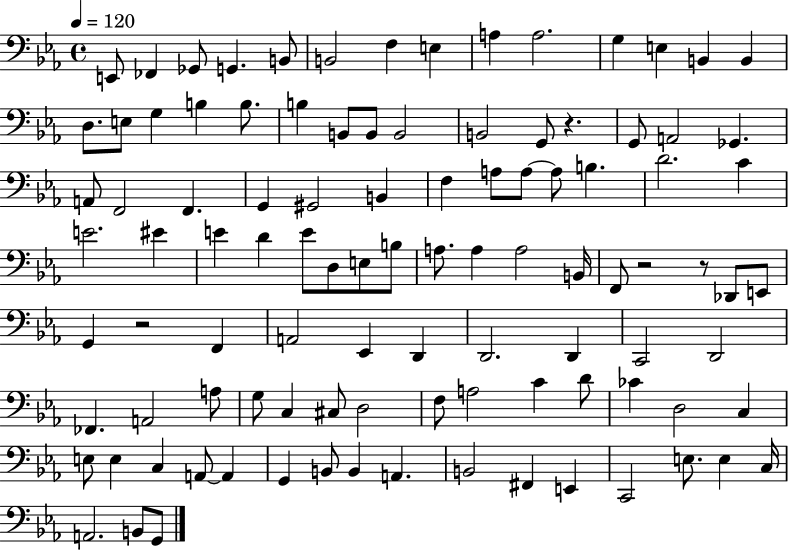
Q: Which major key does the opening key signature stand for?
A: Eb major